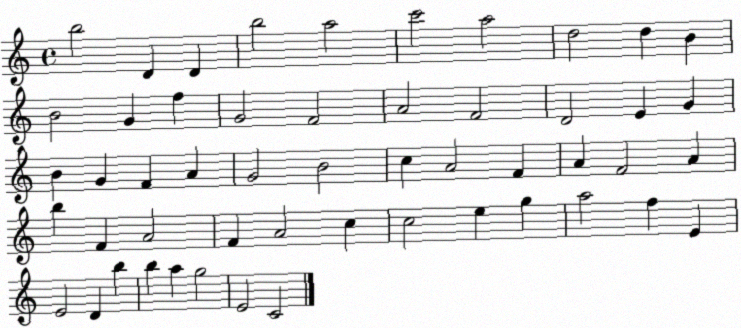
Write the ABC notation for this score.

X:1
T:
M:C
L:1/8
K:C
b4 D2 D2 | b4 a4 | c'4 a4 | d4 d2 B2 |
B4 G2 f2 | G4 F4 | A4 F4 | D4 E2 G2 |
B2 G2 F2 A2 | G4 B4 | c2 A4 F2 | A2 F4 A2 |
b2 F2 A4 | F2 A4 c2 | c4 e2 g2 | a4 f2 E2 |
E4 D2 b2 | b2 a2 g4 | E4 C4 |]